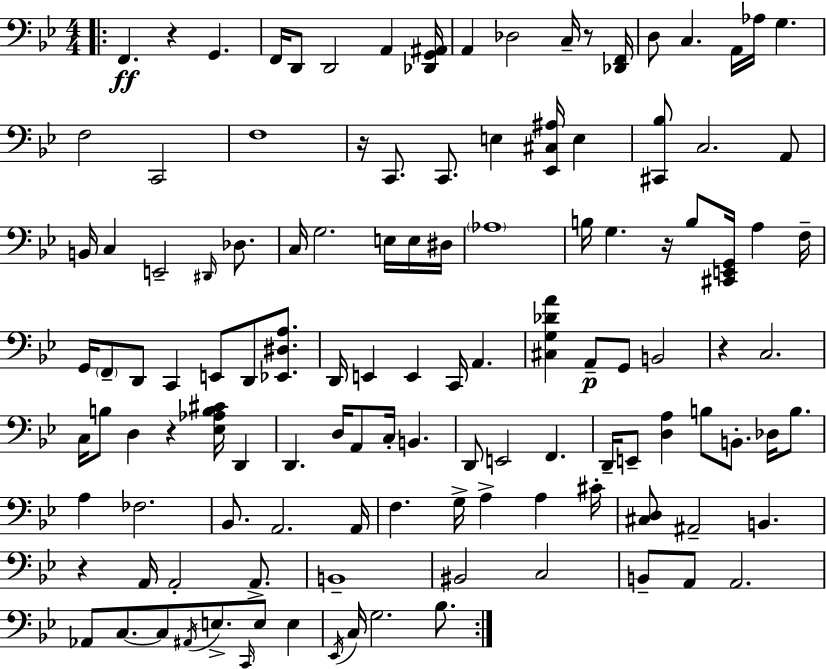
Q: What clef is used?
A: bass